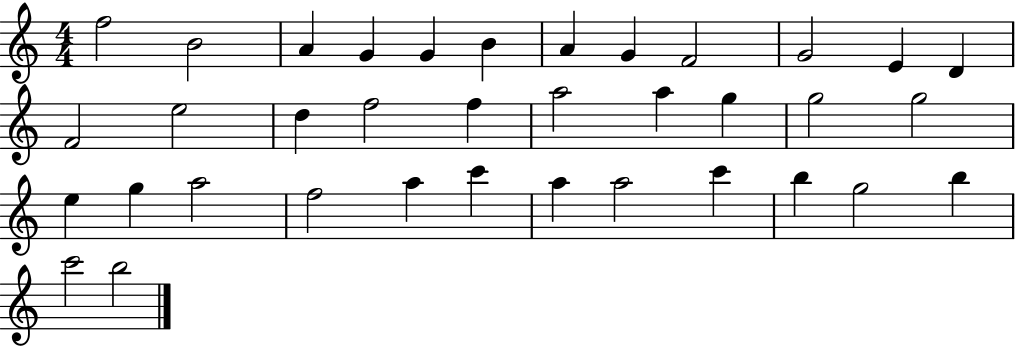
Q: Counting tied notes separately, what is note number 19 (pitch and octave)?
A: A5